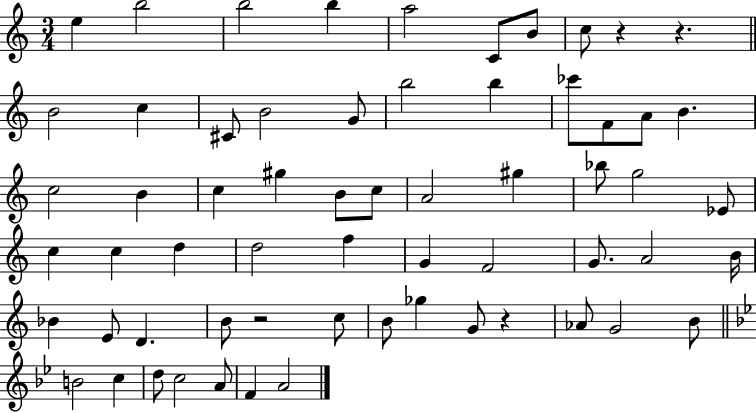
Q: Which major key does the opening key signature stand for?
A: C major